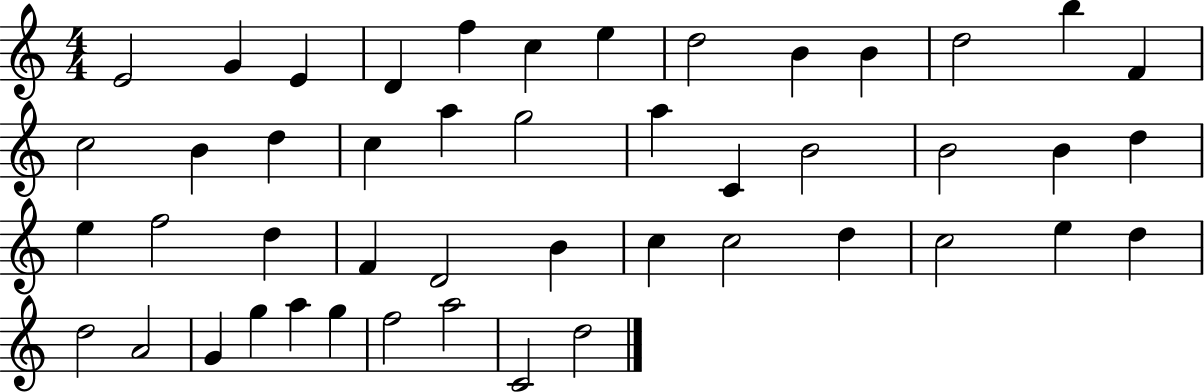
{
  \clef treble
  \numericTimeSignature
  \time 4/4
  \key c \major
  e'2 g'4 e'4 | d'4 f''4 c''4 e''4 | d''2 b'4 b'4 | d''2 b''4 f'4 | \break c''2 b'4 d''4 | c''4 a''4 g''2 | a''4 c'4 b'2 | b'2 b'4 d''4 | \break e''4 f''2 d''4 | f'4 d'2 b'4 | c''4 c''2 d''4 | c''2 e''4 d''4 | \break d''2 a'2 | g'4 g''4 a''4 g''4 | f''2 a''2 | c'2 d''2 | \break \bar "|."
}